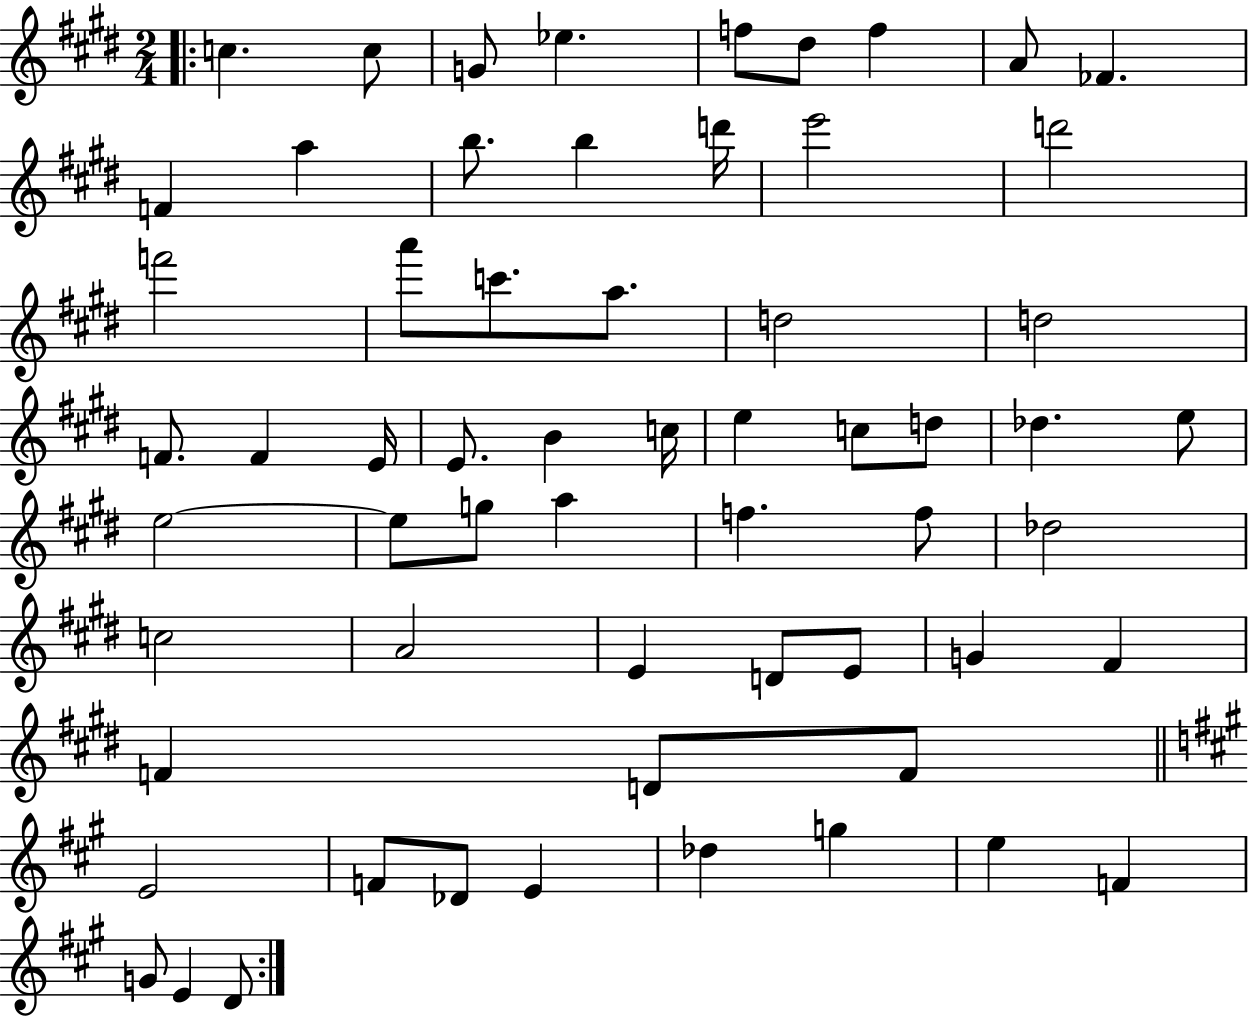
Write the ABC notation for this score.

X:1
T:
M:2/4
L:1/8
K:E
|: =c3 =c | =G _e3 | =f d =f2 | A _F3 |
=F2 a2 | b3/2 b2 =d'/2 | e'4 | =d'4 |
=f'4 | a' =c'3/2 a3/2 | =d4 | =d4 |
=F3/2 =F2 E/2 | E3/2 B2 =c/2 | e2 =c =d | _d3 e |
e4- | e =g a2 | =f3 =f | _d4 |
=c4 | A4 | E2 =D E | =G2 F2 |
=F2 =D =F ||
K:A
E4 | =F _D E2 | _d2 =g2 | e2 =F2 |
=G E2 D :|